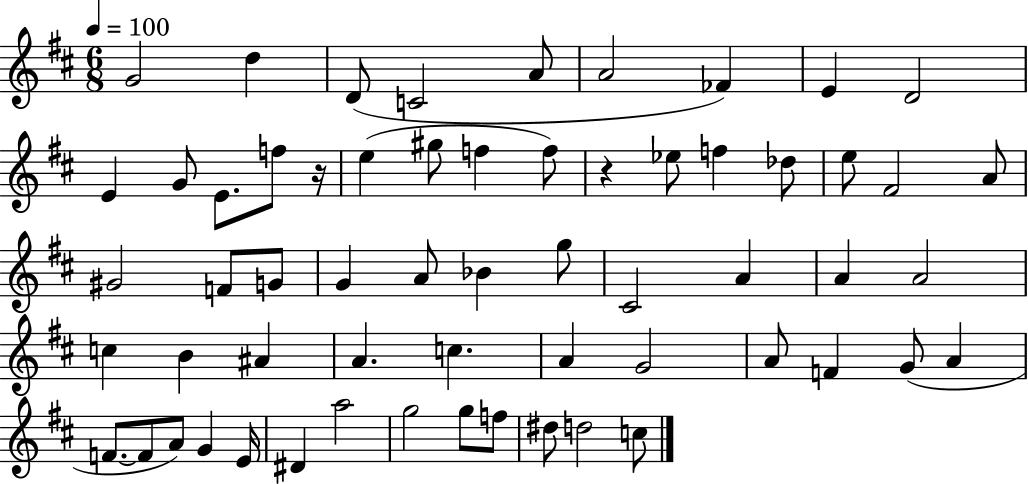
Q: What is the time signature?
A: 6/8